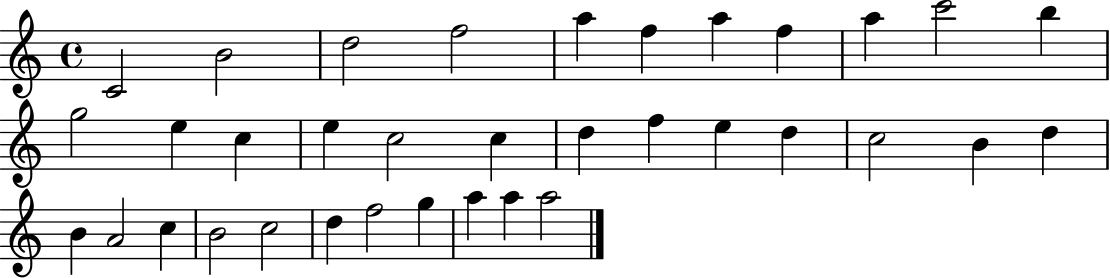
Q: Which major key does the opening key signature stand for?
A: C major